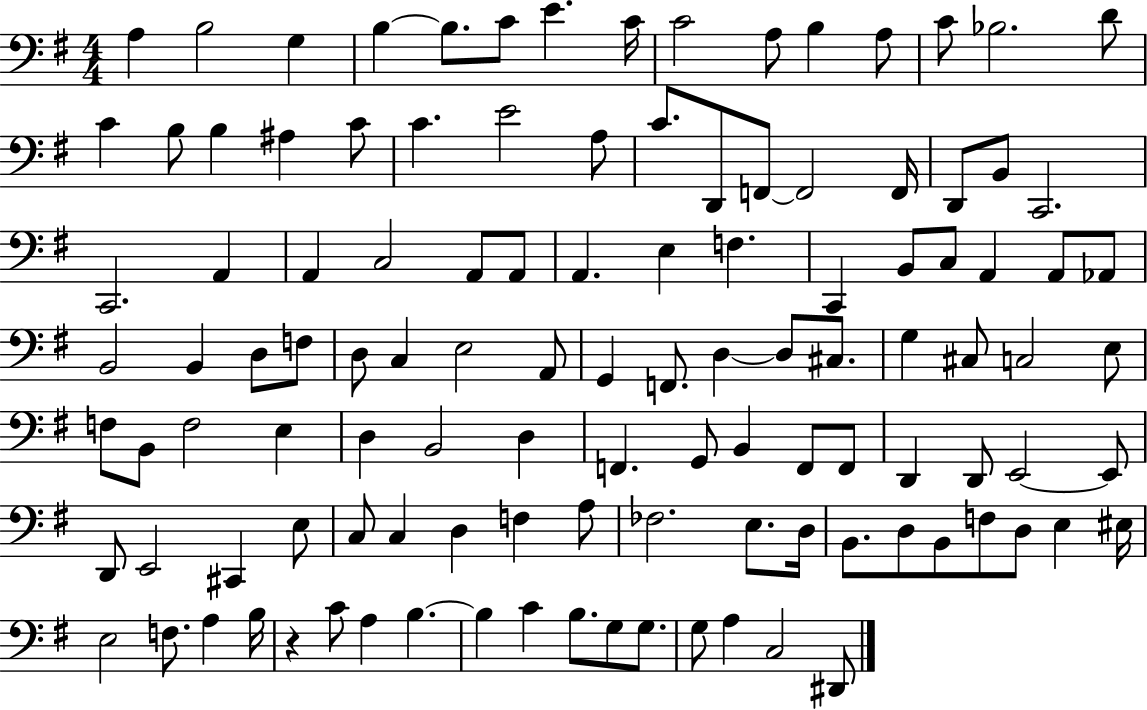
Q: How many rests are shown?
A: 1